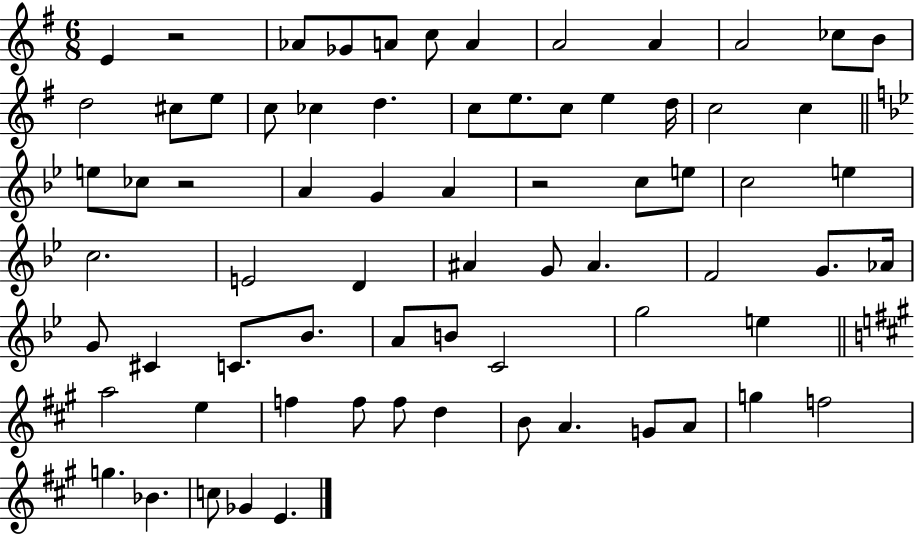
X:1
T:
M:6/8
L:1/8
K:G
E2 z4 | _A _G =A c =A2 | A4 A2 | A4 _c B |
d4 ^c e | c _c2 d3 | c e3/2 c e2 d/2 | c4 c2 ||
K:Gm
=e _c z4 | A2 G2 A2 | z4 c =e | c4 =e2 |
c6 | =E4 D2 | ^A2 G ^A3 | F4 G3/2 _A/2 |
G ^C2 =C3/2 B3/2 | A =B C4 | g4 =e2 ||
K:A
a4 e2 | =f2 =f =f d2 | B A3 =G A | =g2 =f4 |
=g3 _B3 | =c _G2 E3 |]